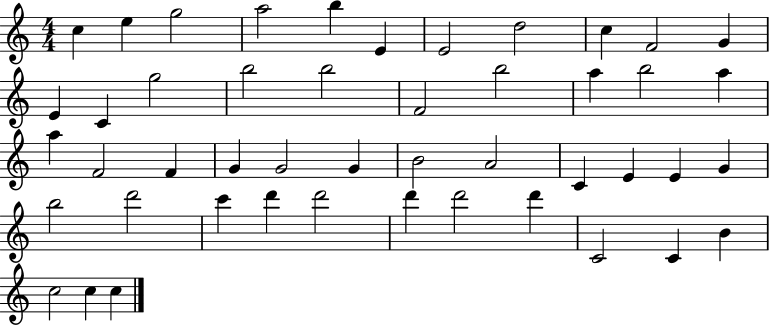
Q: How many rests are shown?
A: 0